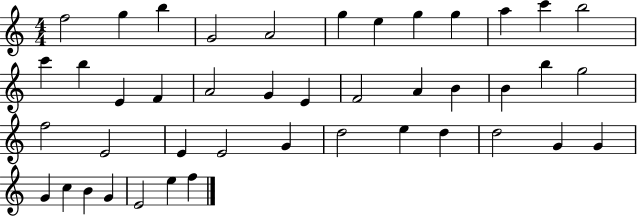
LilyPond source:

{
  \clef treble
  \numericTimeSignature
  \time 4/4
  \key c \major
  f''2 g''4 b''4 | g'2 a'2 | g''4 e''4 g''4 g''4 | a''4 c'''4 b''2 | \break c'''4 b''4 e'4 f'4 | a'2 g'4 e'4 | f'2 a'4 b'4 | b'4 b''4 g''2 | \break f''2 e'2 | e'4 e'2 g'4 | d''2 e''4 d''4 | d''2 g'4 g'4 | \break g'4 c''4 b'4 g'4 | e'2 e''4 f''4 | \bar "|."
}